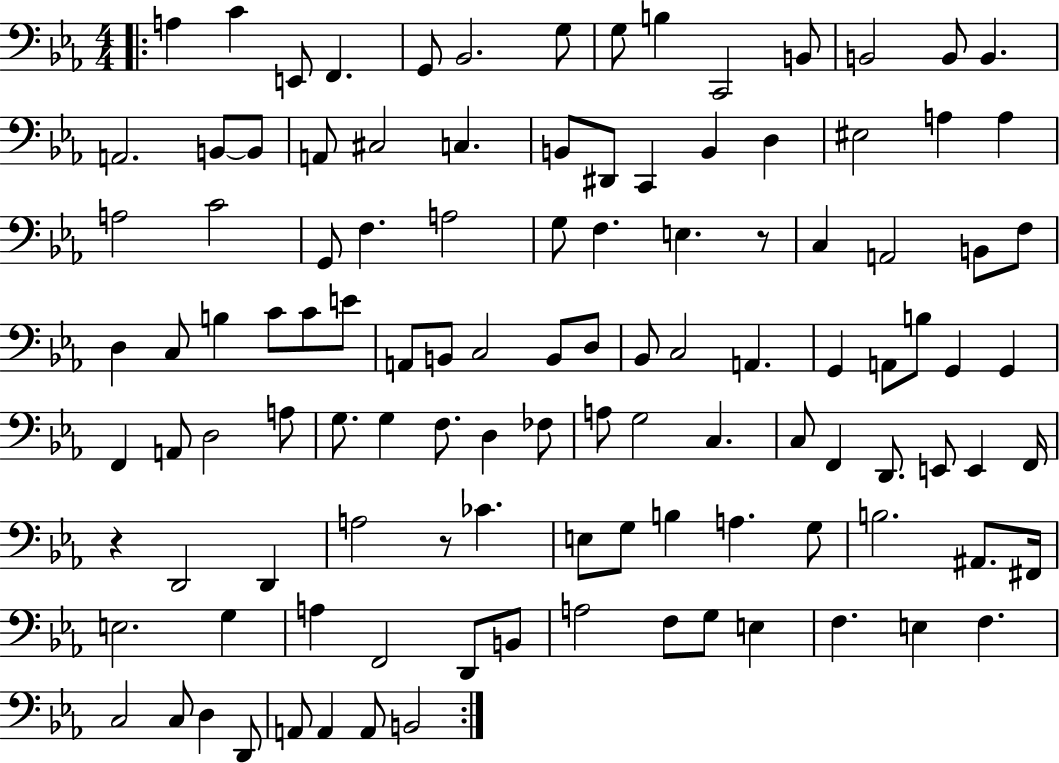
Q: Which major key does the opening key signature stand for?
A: Eb major